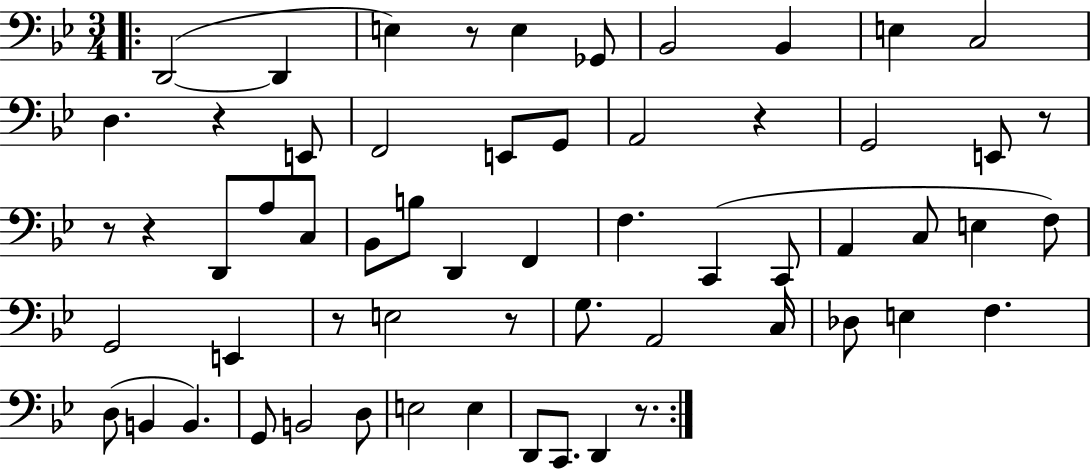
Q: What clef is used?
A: bass